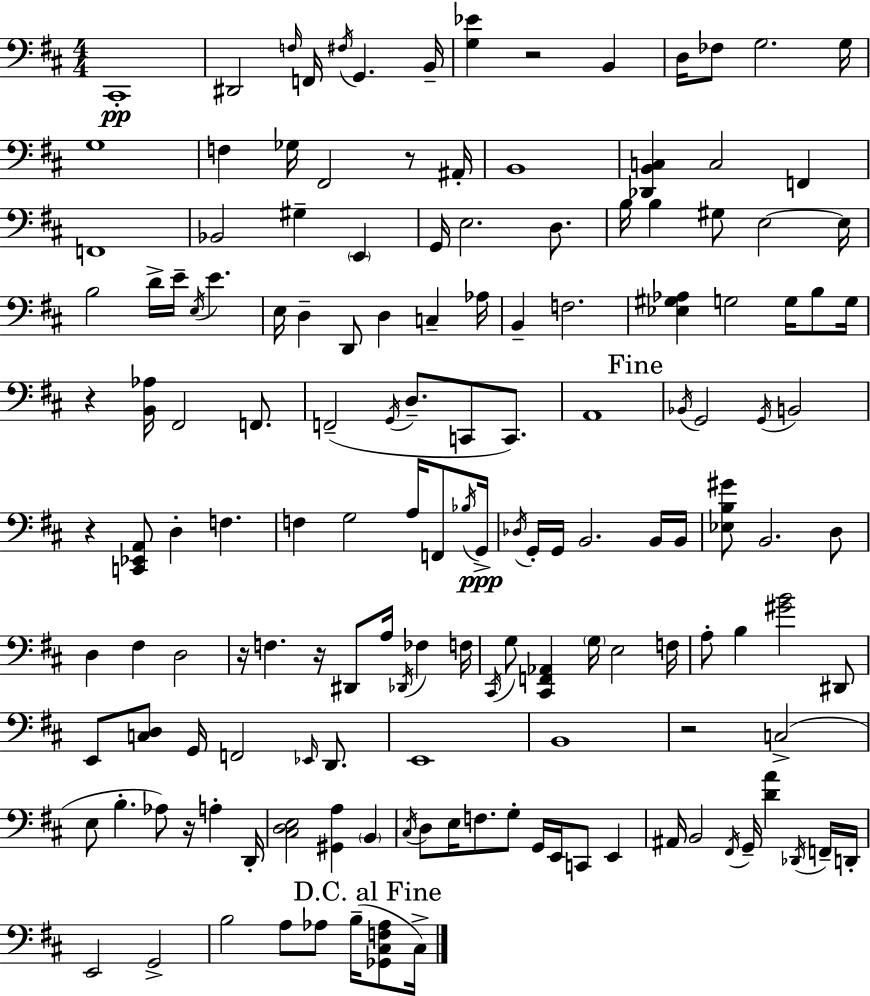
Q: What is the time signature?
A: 4/4